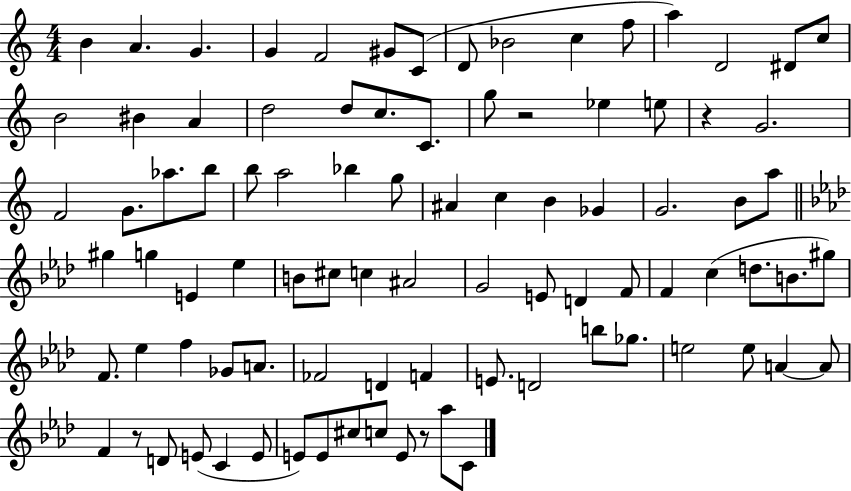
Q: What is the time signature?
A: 4/4